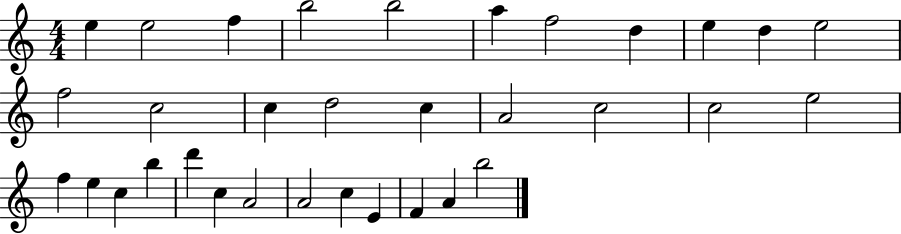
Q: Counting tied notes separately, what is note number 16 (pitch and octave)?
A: C5